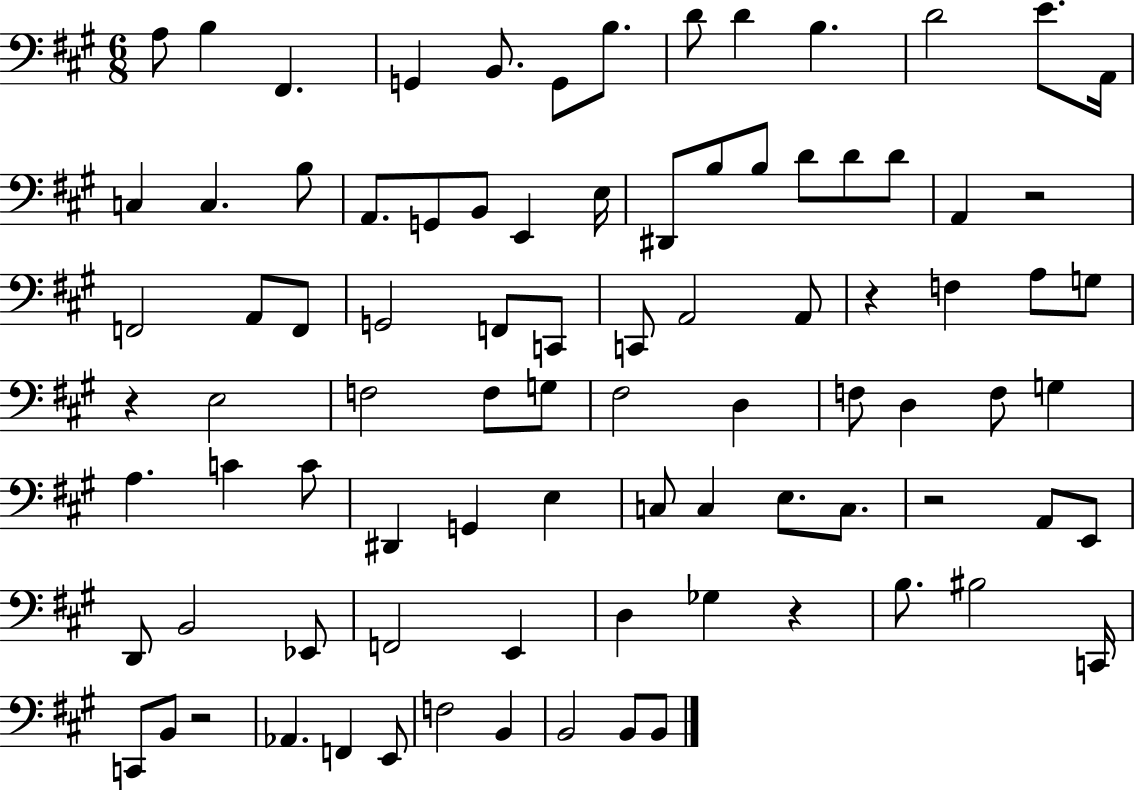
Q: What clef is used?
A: bass